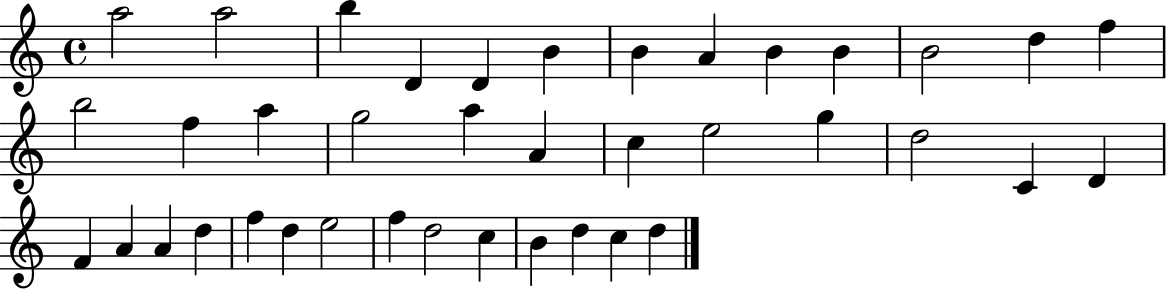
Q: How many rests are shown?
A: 0